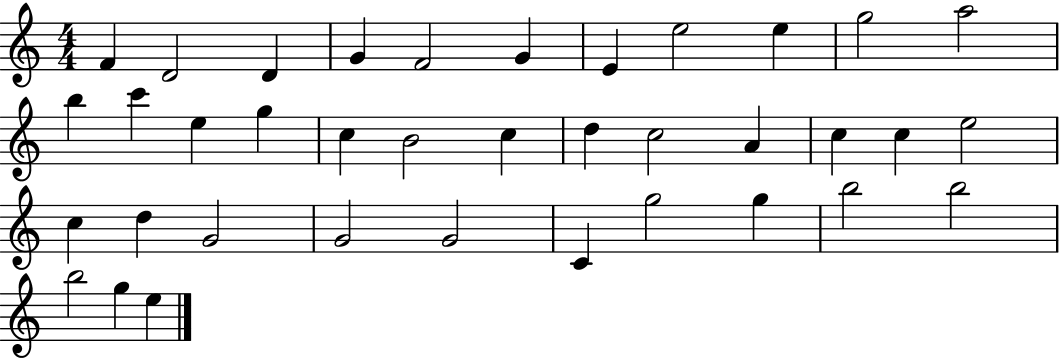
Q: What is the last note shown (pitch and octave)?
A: E5